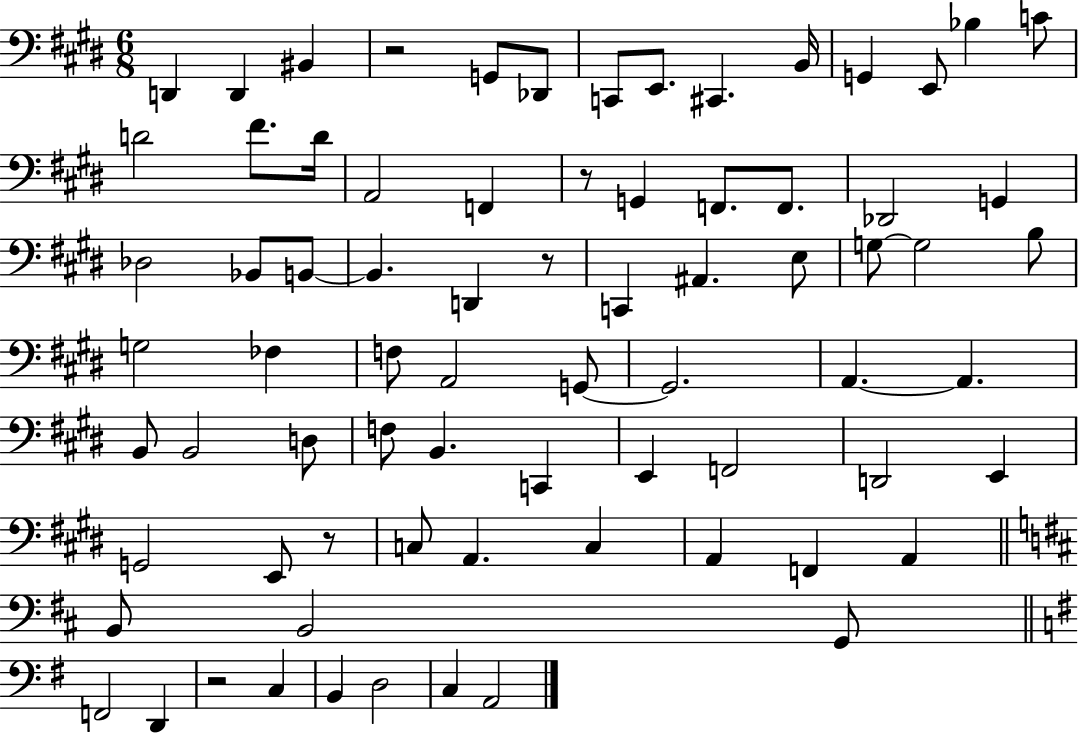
{
  \clef bass
  \numericTimeSignature
  \time 6/8
  \key e \major
  d,4 d,4 bis,4 | r2 g,8 des,8 | c,8 e,8. cis,4. b,16 | g,4 e,8 bes4 c'8 | \break d'2 fis'8. d'16 | a,2 f,4 | r8 g,4 f,8. f,8. | des,2 g,4 | \break des2 bes,8 b,8~ | b,4. d,4 r8 | c,4 ais,4. e8 | g8~ g2 b8 | \break g2 fes4 | f8 a,2 g,8~ | g,2. | a,4.~ a,4. | \break b,8 b,2 d8 | f8 b,4. c,4 | e,4 f,2 | d,2 e,4 | \break g,2 e,8 r8 | c8 a,4. c4 | a,4 f,4 a,4 | \bar "||" \break \key d \major b,8 b,2 g,8 | \bar "||" \break \key g \major f,2 d,4 | r2 c4 | b,4 d2 | c4 a,2 | \break \bar "|."
}